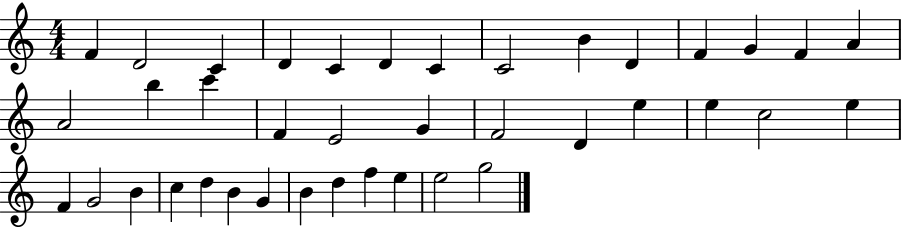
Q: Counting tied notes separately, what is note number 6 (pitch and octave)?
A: D4